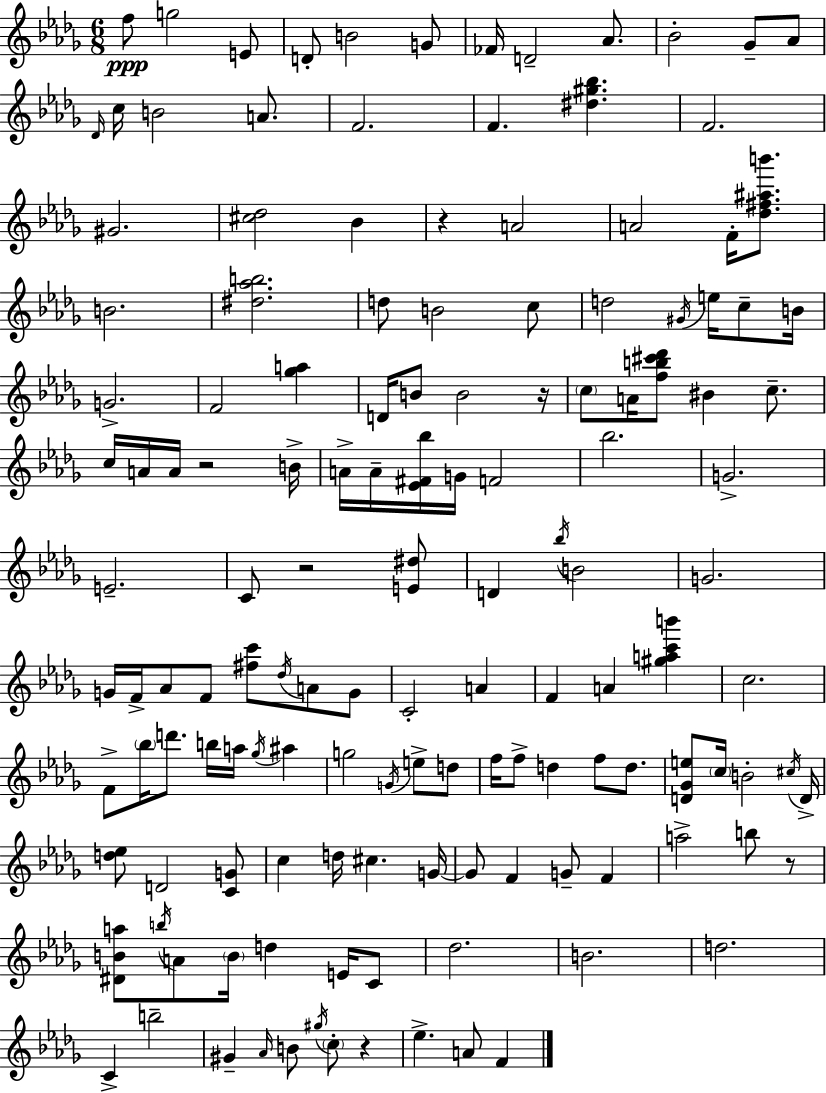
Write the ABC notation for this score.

X:1
T:
M:6/8
L:1/8
K:Bbm
!ppp!f =g4 =E | .=D =B4 =G | _F/2 !tenuto!=D4 A3/2 | .B4 !tenuto!G A |
{D/2} c/2 =B4 =A3/2 | F6 | F3 [^d^gb]3 | F6 |
^G6 | [^cd]4 B2 | z2 =A4 | =A4 .F/2 [d^f^a=b']3/2 |
=B6 | [^da=b]6 | =d =B4 c | =d4 {/^G/2} =e/2 !tenuto!c =B/2 |
!accent!=G6 | F4 [g=a]2 | =D/2 =B =B4 z/2 | c =A/2 [f=b^c'd'] ^B2 !tenuto!=c3/2 |
c/2 =A/2 =A/2 z4 !accent!=B/2 | !accent!=A/2 !tenuto!=A/2 [E^Fb]/2 =G/2 =F4 | b6 | !accent!=G6 |
!tenuto!=E6 | C z4 [=E^d] | =D2 {/b/2} =B4 | =G6 |
=G/2 !accent!F/2 A F [^fc'] {/d/2} =A =G | .C4 =A2 | F2 =A2 [^g=ac'=b']2 | c6 |
!accent!F b/2 =d'3/2 =b/2 =a/2 {/g/2} ^a2 | =g4 {/=G/2} !accent!=e =d | f/2 !accent!f =d2 f =d3/2 | [=DG=e] c/2 .=B4 {/^c/2} !accent!=D/2 |
[=de] =D4 [C=G] | c2 =d/2 ^c3 =G/2- | =G F2 !tenuto!=G F2 | !accent!=a4 =b z |
[^D=B=a] {/=b/2} =A =B/2 =d2 =E/2 C | d6 | =B6 | =d6 |
!accent!C2 !tenuto!=b4 | !tenuto!^G2 {A/2} =B {/^g/2} .c z2 | !accent!e3 =A F2 |]